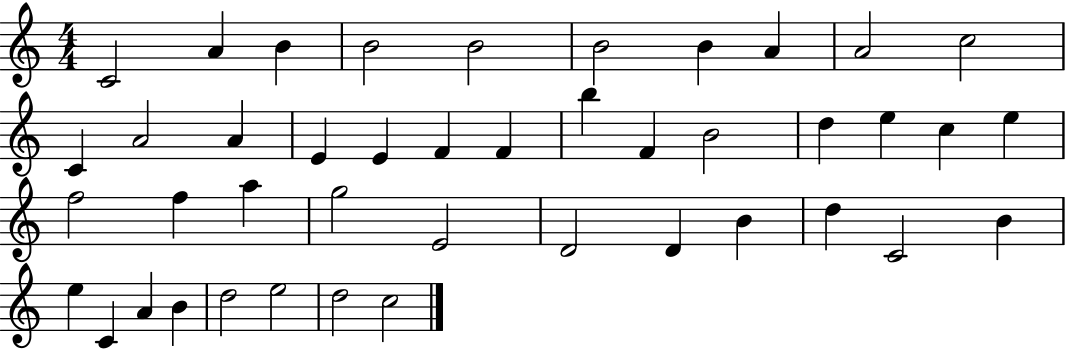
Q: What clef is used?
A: treble